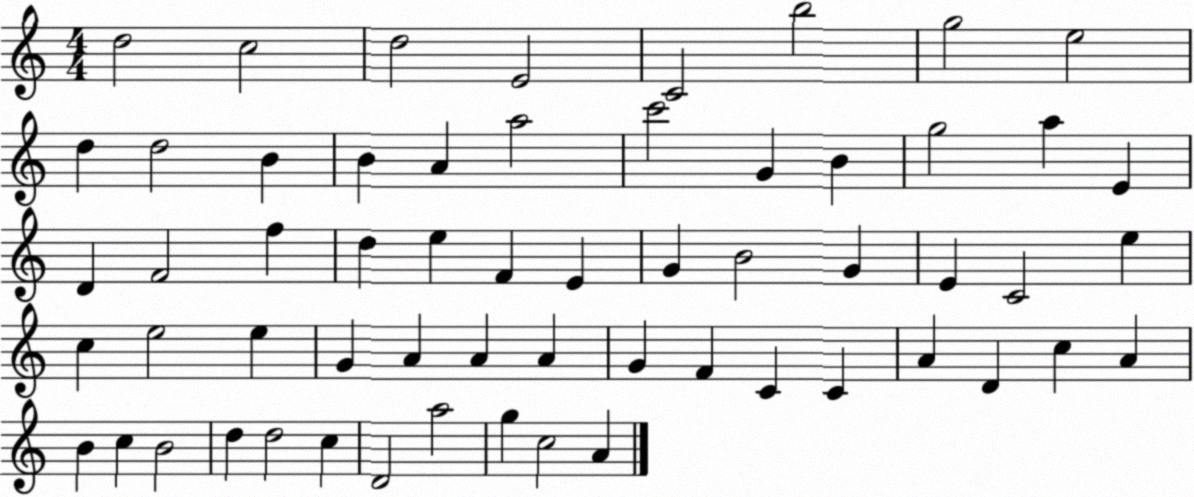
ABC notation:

X:1
T:
M:4/4
L:1/8
K:C
d4 c4 | d4 E4 | C4 b4 | g4 e4 |
d2 d4 B2 | B2 A2 a4 | c'4 G2 B2 | g4 a2 E2 |
D2 F4 f2 | d2 e2 F2 E2 | G2 B4 G2 | E2 C4 e2 |
c2 e4 e2 | G2 A2 A2 A2 | G2 F2 C2 C2 | A2 D2 c2 A2 |
B2 c2 B4 | d2 d4 c2 | D4 a4 | g2 c4 A2 |]